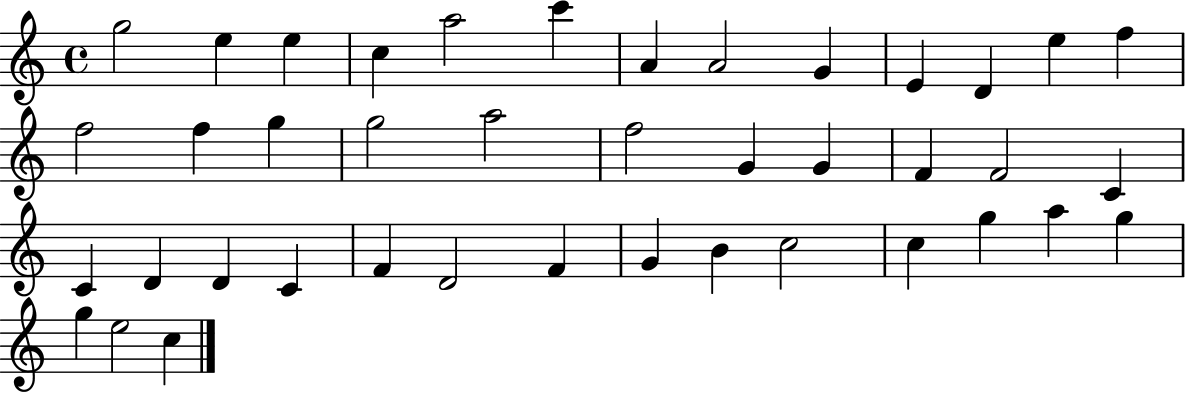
{
  \clef treble
  \time 4/4
  \defaultTimeSignature
  \key c \major
  g''2 e''4 e''4 | c''4 a''2 c'''4 | a'4 a'2 g'4 | e'4 d'4 e''4 f''4 | \break f''2 f''4 g''4 | g''2 a''2 | f''2 g'4 g'4 | f'4 f'2 c'4 | \break c'4 d'4 d'4 c'4 | f'4 d'2 f'4 | g'4 b'4 c''2 | c''4 g''4 a''4 g''4 | \break g''4 e''2 c''4 | \bar "|."
}